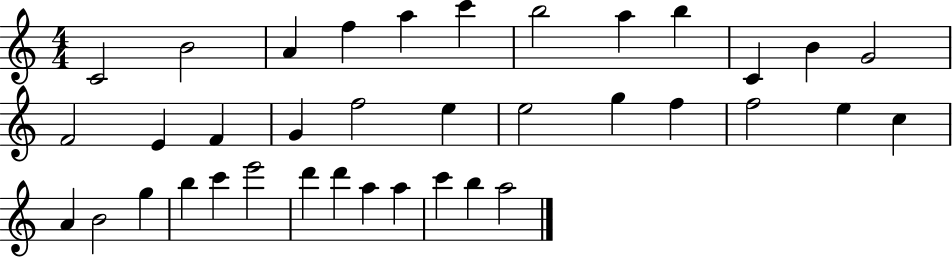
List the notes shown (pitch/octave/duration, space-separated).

C4/h B4/h A4/q F5/q A5/q C6/q B5/h A5/q B5/q C4/q B4/q G4/h F4/h E4/q F4/q G4/q F5/h E5/q E5/h G5/q F5/q F5/h E5/q C5/q A4/q B4/h G5/q B5/q C6/q E6/h D6/q D6/q A5/q A5/q C6/q B5/q A5/h